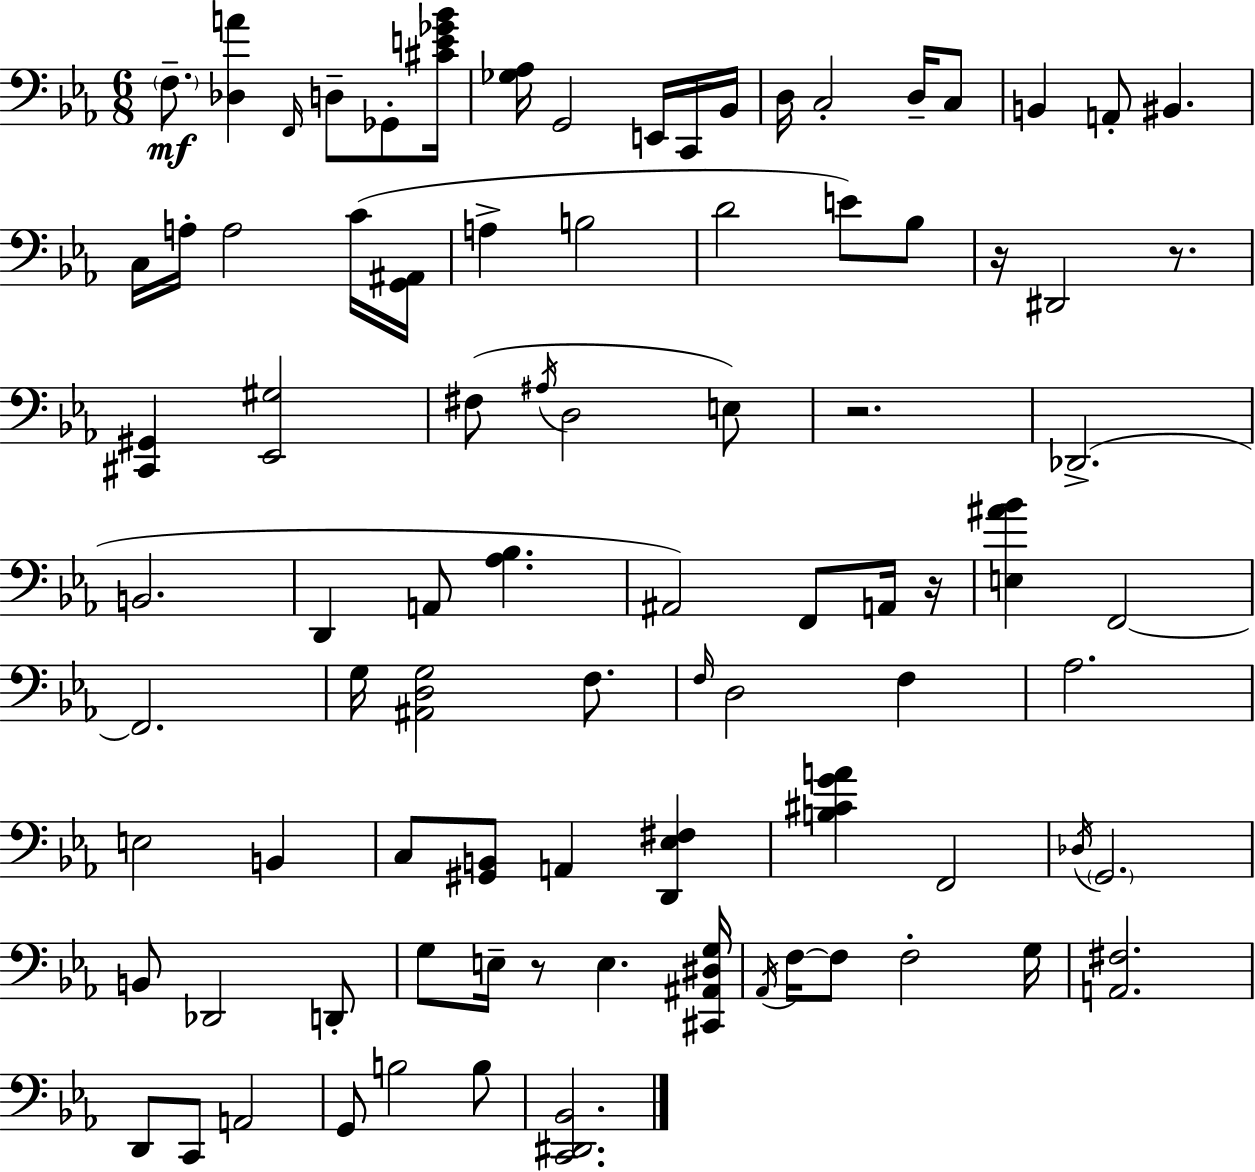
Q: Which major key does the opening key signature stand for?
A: Eb major